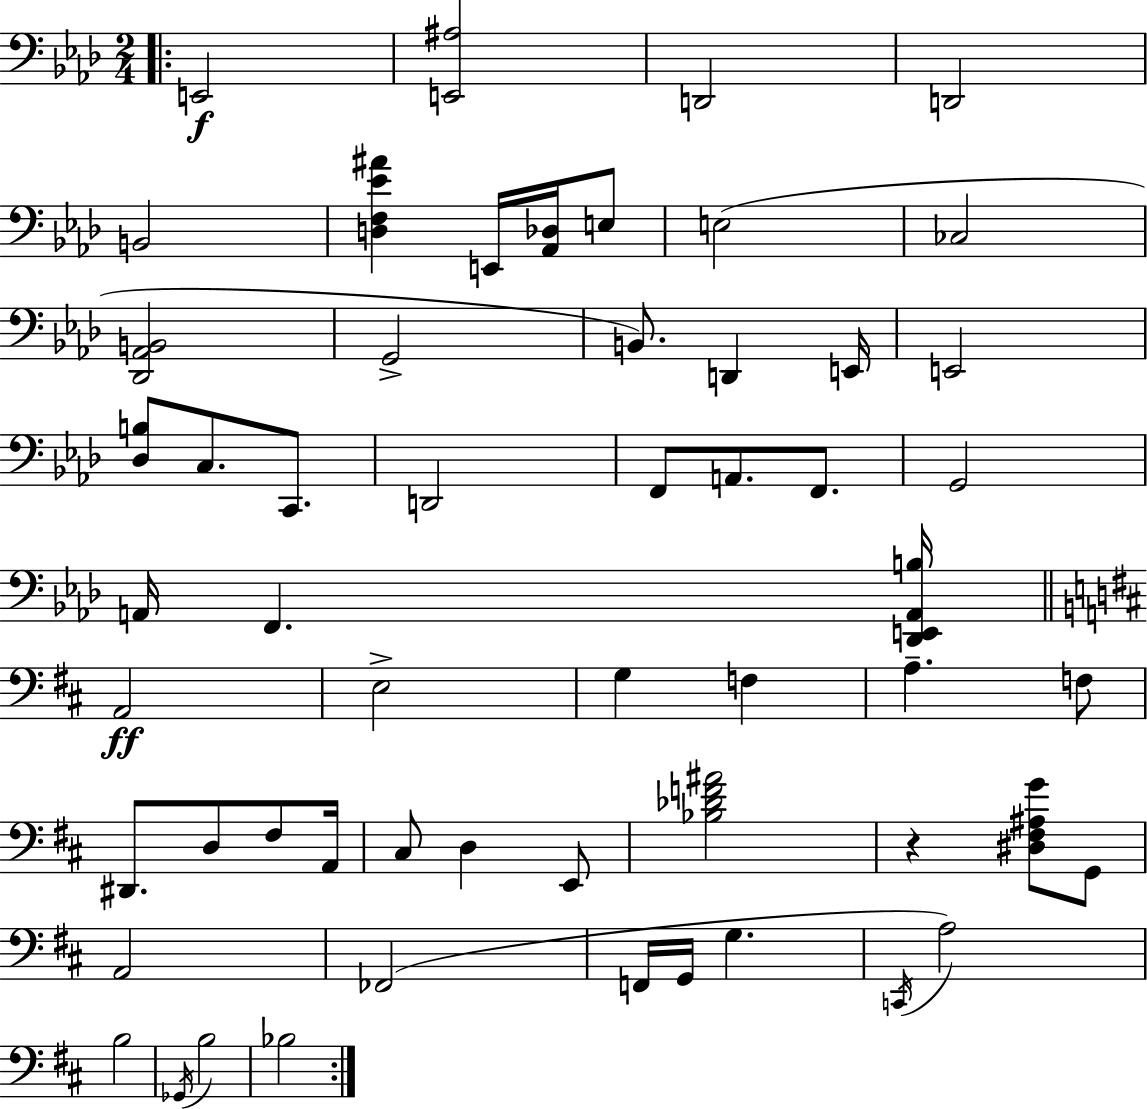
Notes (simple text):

E2/h [E2,A#3]/h D2/h D2/h B2/h [D3,F3,Eb4,A#4]/q E2/s [Ab2,Db3]/s E3/e E3/h Cb3/h [Db2,Ab2,B2]/h G2/h B2/e. D2/q E2/s E2/h [Db3,B3]/e C3/e. C2/e. D2/h F2/e A2/e. F2/e. G2/h A2/s F2/q. [Db2,E2,A2,B3]/s A2/h E3/h G3/q F3/q A3/q. F3/e D#2/e. D3/e F#3/e A2/s C#3/e D3/q E2/e [Bb3,Db4,F4,A#4]/h R/q [D#3,F#3,A#3,G4]/e G2/e A2/h Fb2/h F2/s G2/s G3/q. {C2/s} A3/h B3/h {Gb2/s} B3/h Bb3/h